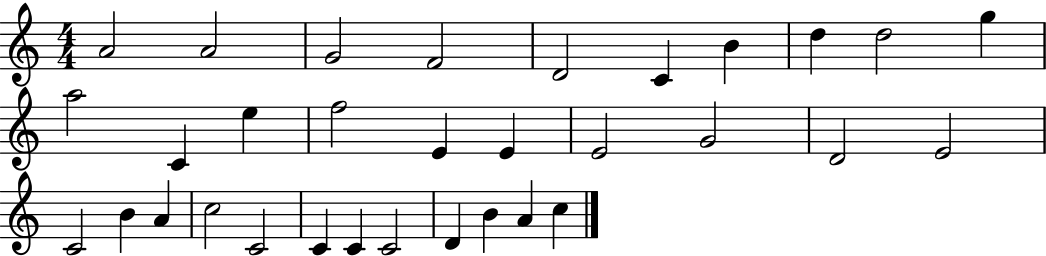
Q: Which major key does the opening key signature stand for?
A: C major